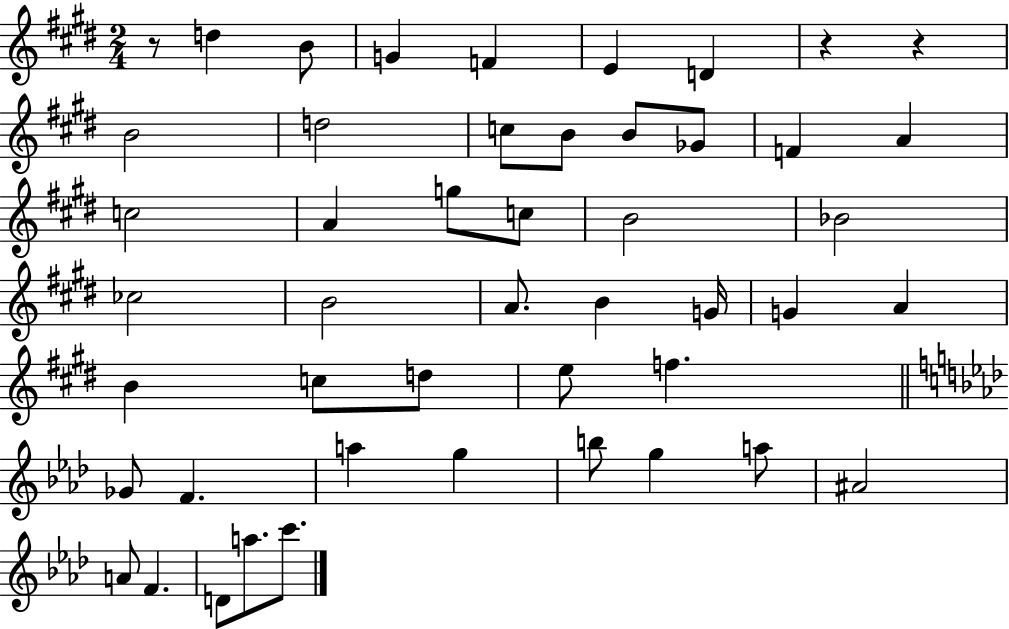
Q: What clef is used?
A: treble